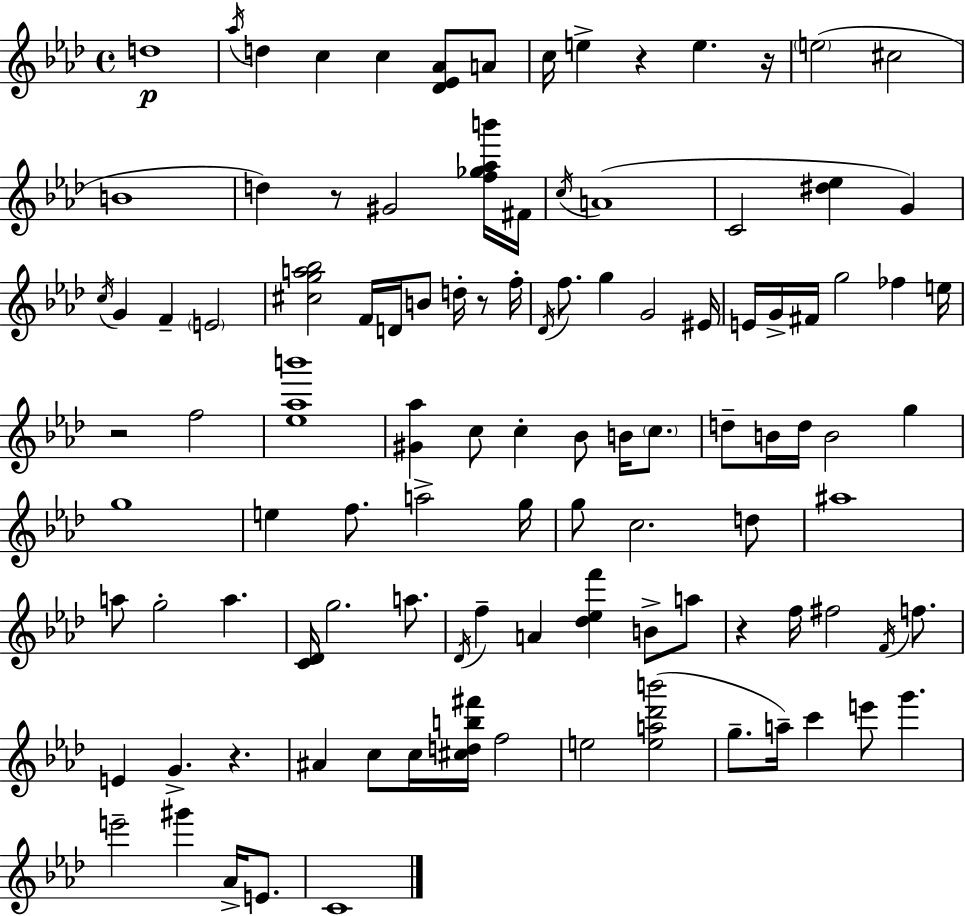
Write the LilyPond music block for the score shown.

{
  \clef treble
  \time 4/4
  \defaultTimeSignature
  \key f \minor
  d''1\p | \acciaccatura { aes''16 } d''4 c''4 c''4 <des' ees' aes'>8 a'8 | c''16 e''4-> r4 e''4. r16 | \parenthesize e''2( cis''2 | \break b'1 | d''4) r8 gis'2 <f'' ges'' aes'' b'''>16 fis'16 | \acciaccatura { c''16 } a'1( | c'2 <dis'' ees''>4 g'4) | \break \acciaccatura { c''16 } g'4 f'4-- \parenthesize e'2 | <cis'' g'' a'' bes''>2 f'16 d'16 b'8 d''16-. r8 f''16-. | \acciaccatura { des'16 } f''8. g''4 g'2 eis'16 | e'16 g'16-> fis'16 g''2 fes''4 e''16 | \break r2 f''2 | <ees'' aes'' b'''>1 | <gis' aes''>4 c''8 c''4-. bes'8 b'16 \parenthesize c''8. | d''8-- b'16 d''16 b'2 g''4 | \break g''1 | e''4 f''8. a''2-> g''16 | g''8 c''2. d''8 | ais''1 | \break a''8 g''2-. a''4. | <c' des'>16 g''2. a''8. | \acciaccatura { des'16 } f''4-- a'4 <des'' ees'' f'''>4 b'8-> a''8 | r4 f''16 fis''2 \acciaccatura { f'16 } f''8. | \break e'4 g'4.-> r4. | ais'4 c''8 c''16 <cis'' d'' b'' fis'''>16 f''2 | e''2 <e'' a'' des''' b'''>2( | g''8.-- a''16--) c'''4 e'''8 g'''4. | \break e'''2-- gis'''4 aes'16-> e'8. | c'1 | \bar "|."
}